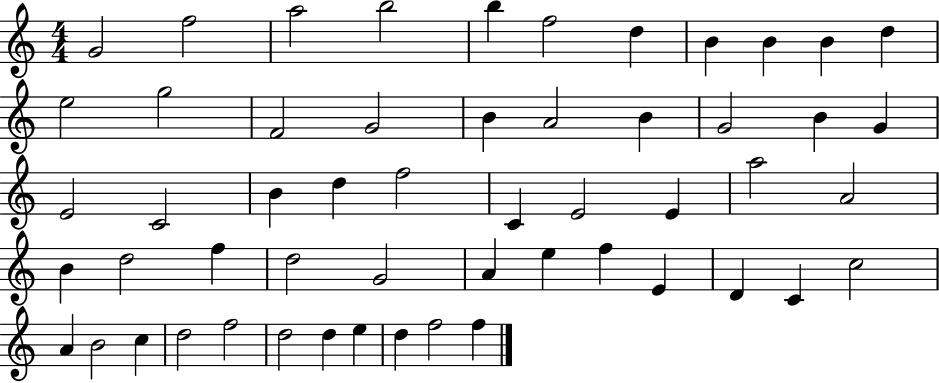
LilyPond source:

{
  \clef treble
  \numericTimeSignature
  \time 4/4
  \key c \major
  g'2 f''2 | a''2 b''2 | b''4 f''2 d''4 | b'4 b'4 b'4 d''4 | \break e''2 g''2 | f'2 g'2 | b'4 a'2 b'4 | g'2 b'4 g'4 | \break e'2 c'2 | b'4 d''4 f''2 | c'4 e'2 e'4 | a''2 a'2 | \break b'4 d''2 f''4 | d''2 g'2 | a'4 e''4 f''4 e'4 | d'4 c'4 c''2 | \break a'4 b'2 c''4 | d''2 f''2 | d''2 d''4 e''4 | d''4 f''2 f''4 | \break \bar "|."
}